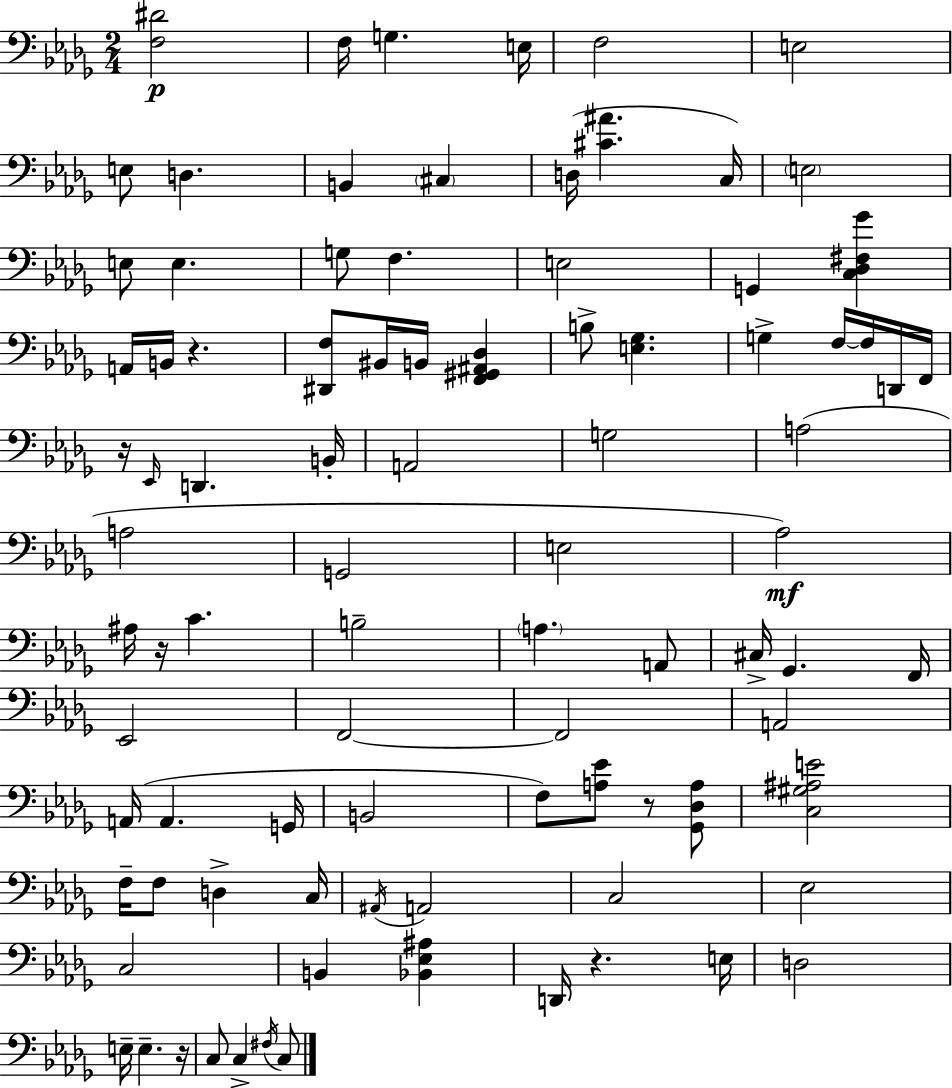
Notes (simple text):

[F3,D#4]/h F3/s G3/q. E3/s F3/h E3/h E3/e D3/q. B2/q C#3/q D3/s [C#4,A#4]/q. C3/s E3/h E3/e E3/q. G3/e F3/q. E3/h G2/q [C3,Db3,F#3,Gb4]/q A2/s B2/s R/q. [D#2,F3]/e B#2/s B2/s [F2,G#2,A#2,Db3]/q B3/e [E3,Gb3]/q. G3/q F3/s F3/s D2/s F2/s R/s {Eb2/s} D2/q. B2/s A2/h G3/h A3/h A3/h G2/h E3/h Ab3/h A#3/s R/s C4/q. B3/h A3/q. A2/e C#3/s Gb2/q. F2/s Eb2/h F2/h F2/h A2/h A2/s A2/q. G2/s B2/h F3/e [A3,Eb4]/e R/e [Gb2,Db3,A3]/e [C3,G#3,A#3,E4]/h F3/s F3/e D3/q C3/s {A#2/s} A2/h C3/h Eb3/h C3/h B2/q [Bb2,Eb3,A#3]/q D2/s R/q. E3/s D3/h E3/s E3/q. R/s C3/e C3/q {F#3/s} C3/e